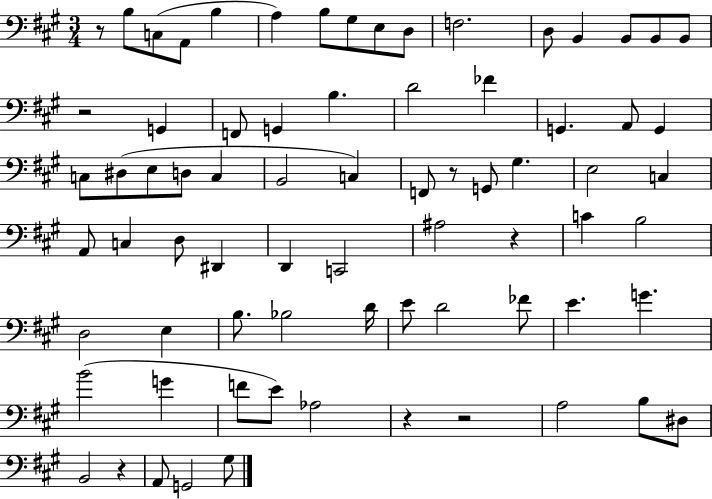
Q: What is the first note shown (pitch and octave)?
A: B3